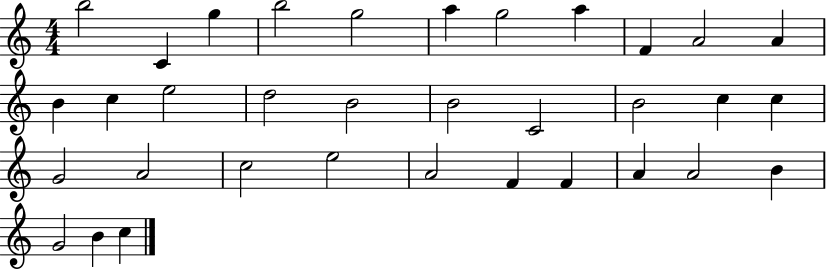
{
  \clef treble
  \numericTimeSignature
  \time 4/4
  \key c \major
  b''2 c'4 g''4 | b''2 g''2 | a''4 g''2 a''4 | f'4 a'2 a'4 | \break b'4 c''4 e''2 | d''2 b'2 | b'2 c'2 | b'2 c''4 c''4 | \break g'2 a'2 | c''2 e''2 | a'2 f'4 f'4 | a'4 a'2 b'4 | \break g'2 b'4 c''4 | \bar "|."
}